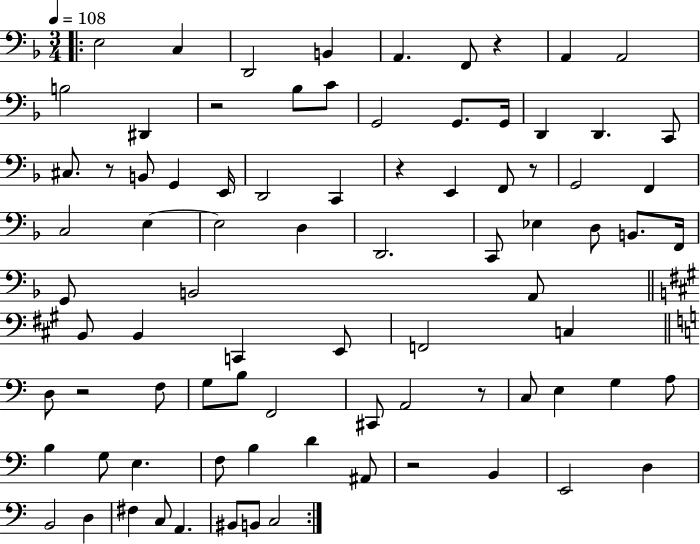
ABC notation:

X:1
T:
M:3/4
L:1/8
Q:1/4=108
K:F clef=bass
|: E,4 C,2 | D,,4 =B,,2 | A,,3 F,, z2 | A,,2 A,,4 |
=B,4 ^D,,2 | z4 B, C | G,,4 G,,3/2 G,,/2 | D,,2 D,,3 C,, |
^C,3/2 z =B,, G,,2 E,,/2 | D,,4 C,,2 | z2 E,,2 F,, z | G,,4 F,,2 |
C,4 E,2- | E,4 D,2 | D,,6 | C,, _E,2 D, =B,,3/2 F,,/2 |
G,, =B,,4 A,, ||
K:A clef=bass
B,, B,,2 =C,,2 E,, | =F,,4 =C,2 ||
K:C clef=bass
D, z4 F, | G, B, F,,4 | ^C,, A,,4 z | C, E,2 G,2 A, |
B,2 G, E,3 | F, B,2 D2 ^A,, | z4 B,,2 | E,,4 D,2 |
B,,4 D,2 | ^F,2 C, A,,3 | ^B,, =B,, C,4 :|